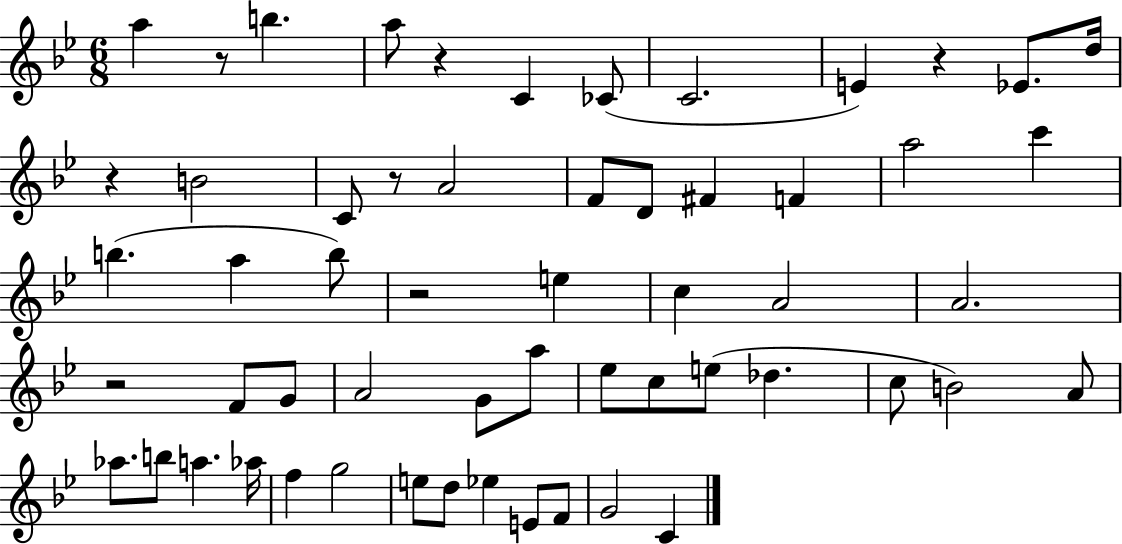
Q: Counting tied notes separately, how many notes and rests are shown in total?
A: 57